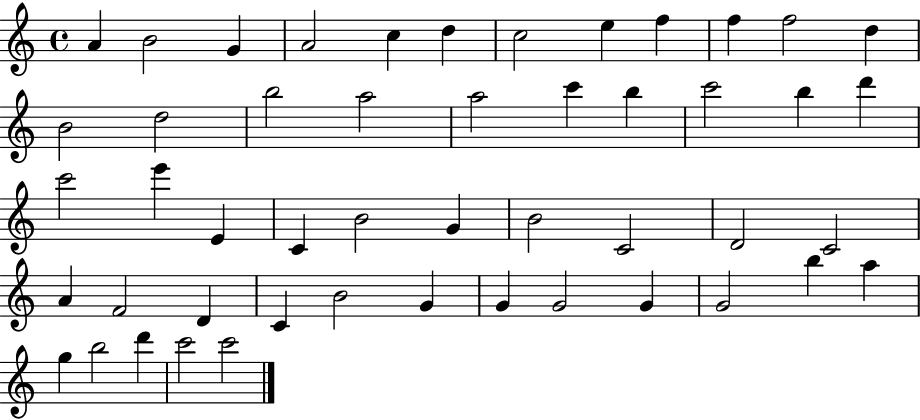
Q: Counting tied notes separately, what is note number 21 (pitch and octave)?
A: B5